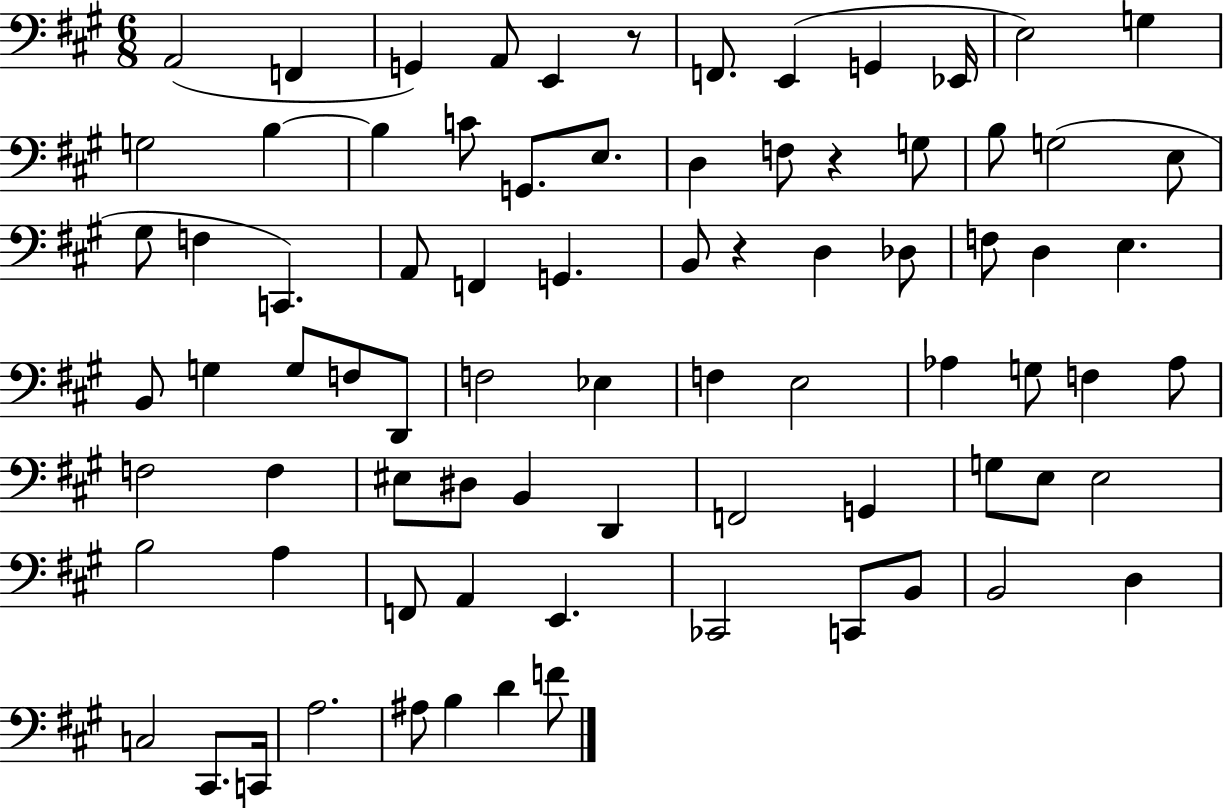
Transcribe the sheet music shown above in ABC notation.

X:1
T:
M:6/8
L:1/8
K:A clef=bass
(A,,4 =F,,2 | =G,,2) A,, E,,2 z | =F,,3/2 (E,,2 =G,,2 _E,,/2 | E,4) =G,2 |
=G,4 B,2- | B,2 =C =G,,3/2 E,3/2 | D,2 =F, z2 =G, | B, (=G,4 E, |
G, =F,2 =C,,3) | A,, =F,,2 =G,,3 | B,, z2 D,2 _D, | =F, D,2 E,3 |
B,, =G,2 =G, =F, D,, | =F,4 _E,2 | =F,2 E,4 | _A,2 =G, =F,2 _A, |
=F,4 =F,2 | ^E, ^D, B,,2 =D,,2 | =F,,4 =G,,2 | =G, E, E,4 |
B,4 A,2 | =F,, A,,2 E,,3 | _C,,4 =C,, B,, | B,,4 D,2 |
=C,4 ^C,,3/2 =C,,/2 | A,6 | ^A, B,2 D2 =F |]